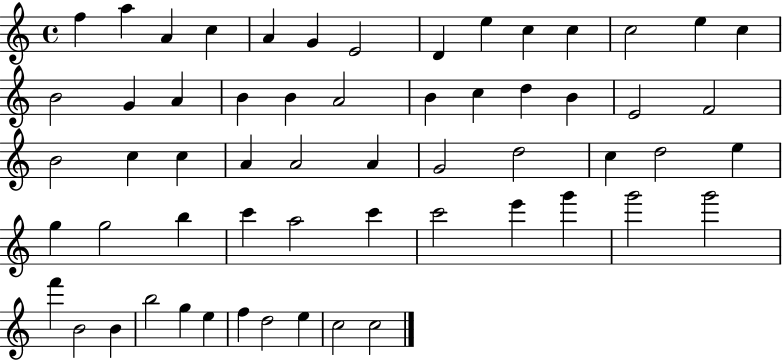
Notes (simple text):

F5/q A5/q A4/q C5/q A4/q G4/q E4/h D4/q E5/q C5/q C5/q C5/h E5/q C5/q B4/h G4/q A4/q B4/q B4/q A4/h B4/q C5/q D5/q B4/q E4/h F4/h B4/h C5/q C5/q A4/q A4/h A4/q G4/h D5/h C5/q D5/h E5/q G5/q G5/h B5/q C6/q A5/h C6/q C6/h E6/q G6/q G6/h G6/h F6/q B4/h B4/q B5/h G5/q E5/q F5/q D5/h E5/q C5/h C5/h